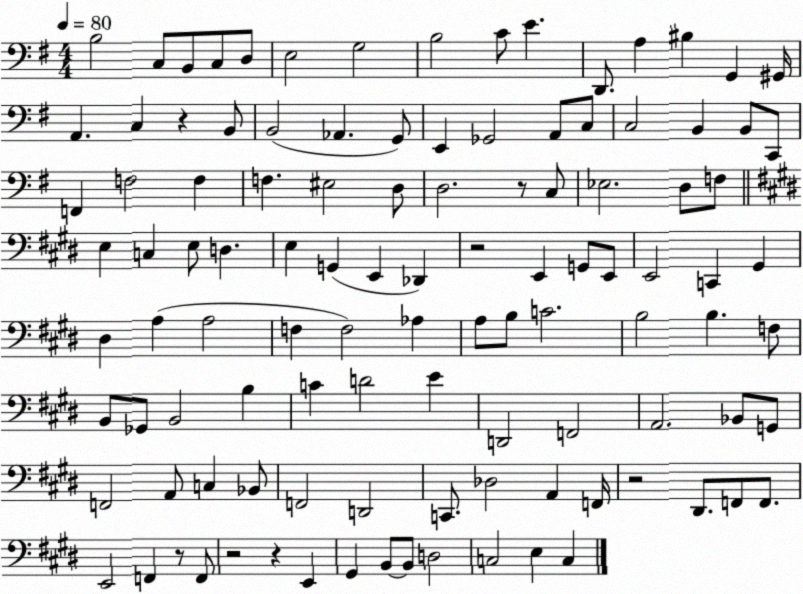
X:1
T:
M:4/4
L:1/8
Q:1/4=80
K:G clef=bass
B,4 C, B,, C, D, | E,4 G,4 | B,4 C E3 | D,,3/2 A,2 ^B,2 G,,2 ^G,,/2 |
A,,3 C,2 z2 B,, | (B,,4 _A,,3 G,,) | E,,2 _G,,4 A,, C, | C,4 B,,2 B,, C,, |
=F,,2 =F,4 =F,2 | =F,3 ^E,4 D, | D,6 z C, | _E,6 D, =F, ||
K:E clef=bass
E,2 =C,2 E, =D,3 | E,2 (=G,,2 E,,2 _D,,2) | z4 E,,2 =G,, E,, | E,,4 =C,,2 G,,2 |
D,2 (A,2 A,4 | =F,2 =F,4) _A,2 | A, B, =C6 | B,4 B,3 =F, |
B,, _G,, B,,4 B,2 | =C2 =D4 E2 | =D,,4 =F,,4 | A,,6 _B,, =G,, |
=F,,4 A,, =C,2 _B,, | =F,,4 =D,,4 | =C,,3/2 _D,4 A,,2 =F,,/2 | z4 D,,3/2 =F,, =F,,3/2 |
E,,4 =F,,2 z =F,, | z4 z2 E,,2 | G,,2 B,,- B,, =D,4 | =C,4 E,2 =C,2 |]